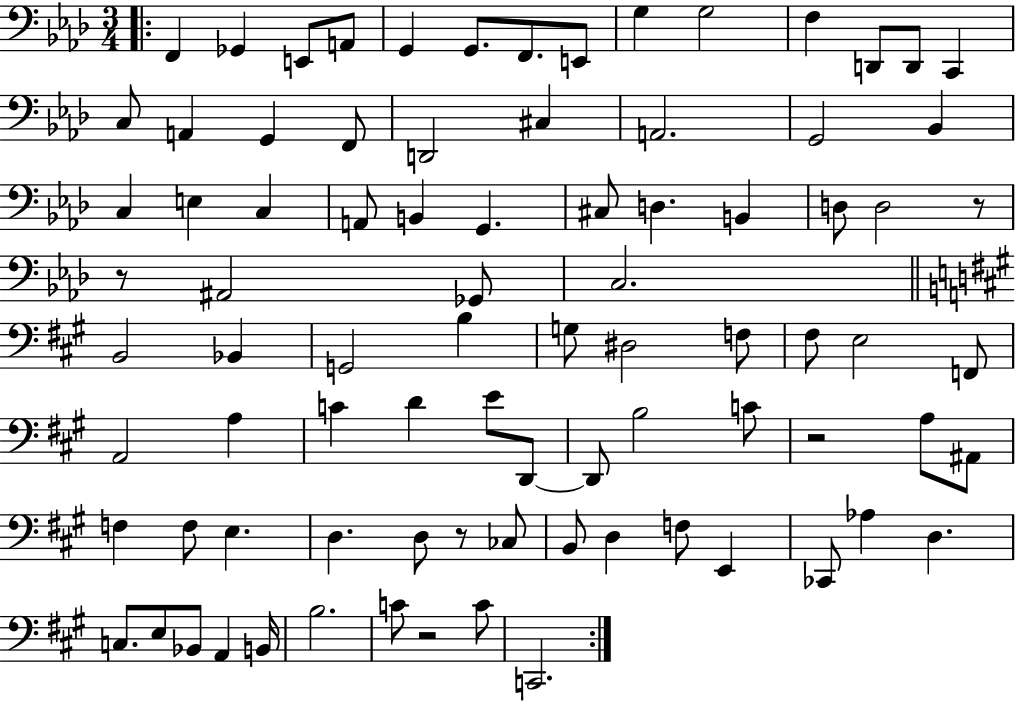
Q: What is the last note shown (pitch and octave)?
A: C2